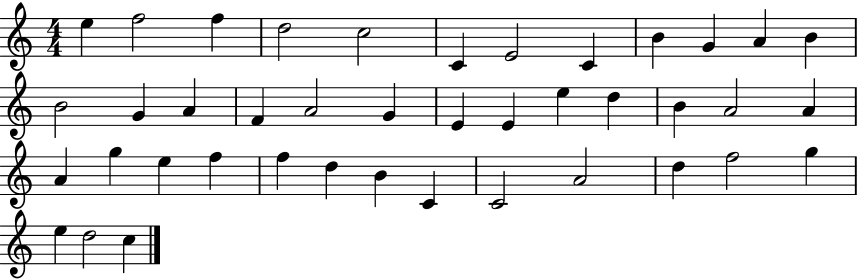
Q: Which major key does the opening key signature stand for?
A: C major